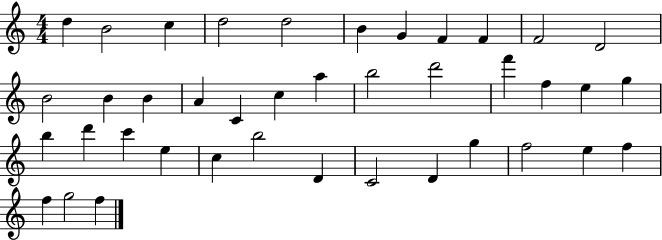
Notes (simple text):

D5/q B4/h C5/q D5/h D5/h B4/q G4/q F4/q F4/q F4/h D4/h B4/h B4/q B4/q A4/q C4/q C5/q A5/q B5/h D6/h F6/q F5/q E5/q G5/q B5/q D6/q C6/q E5/q C5/q B5/h D4/q C4/h D4/q G5/q F5/h E5/q F5/q F5/q G5/h F5/q